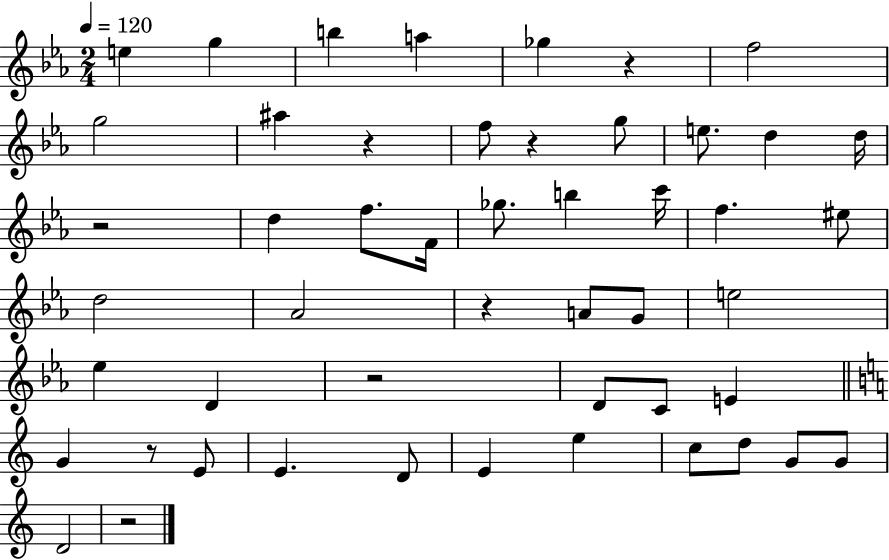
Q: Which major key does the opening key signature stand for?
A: Eb major